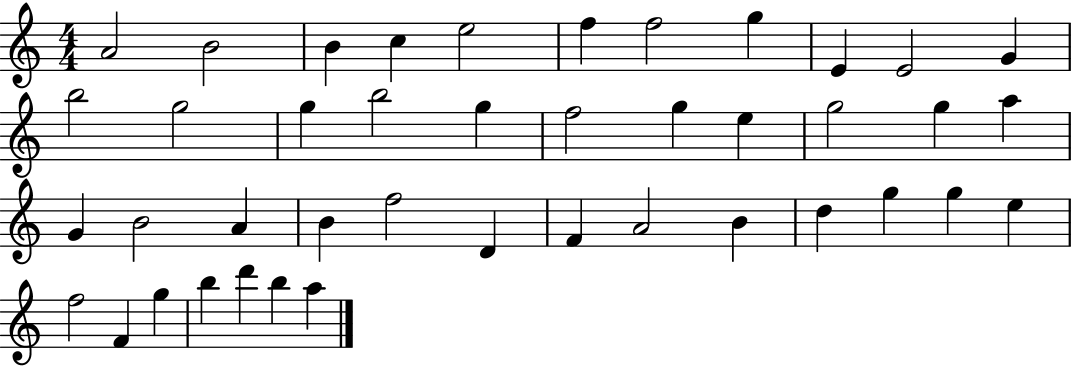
{
  \clef treble
  \numericTimeSignature
  \time 4/4
  \key c \major
  a'2 b'2 | b'4 c''4 e''2 | f''4 f''2 g''4 | e'4 e'2 g'4 | \break b''2 g''2 | g''4 b''2 g''4 | f''2 g''4 e''4 | g''2 g''4 a''4 | \break g'4 b'2 a'4 | b'4 f''2 d'4 | f'4 a'2 b'4 | d''4 g''4 g''4 e''4 | \break f''2 f'4 g''4 | b''4 d'''4 b''4 a''4 | \bar "|."
}